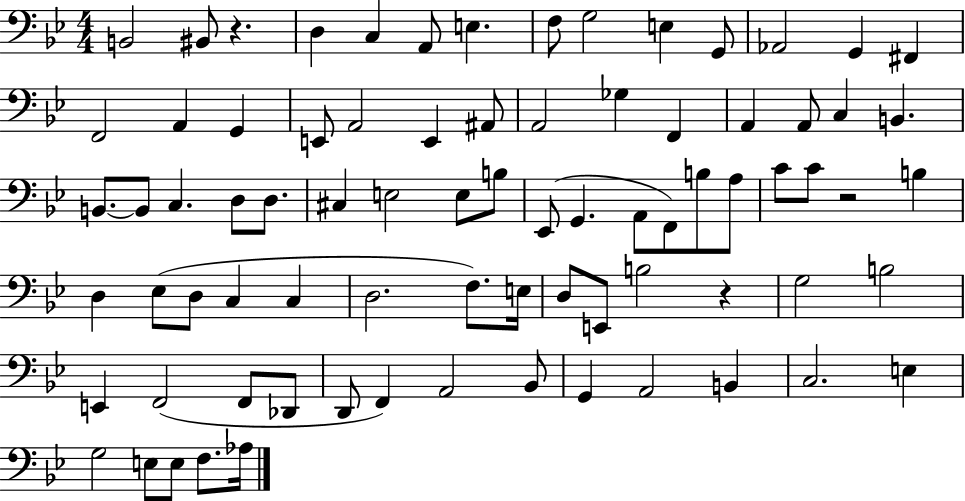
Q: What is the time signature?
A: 4/4